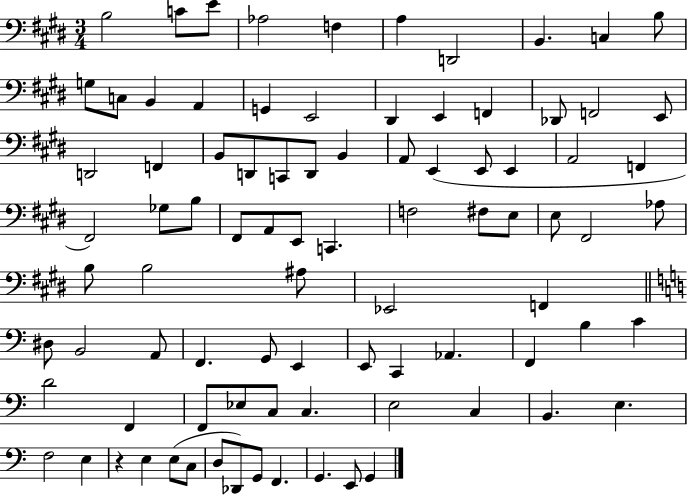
B3/h C4/e E4/e Ab3/h F3/q A3/q D2/h B2/q. C3/q B3/e G3/e C3/e B2/q A2/q G2/q E2/h D#2/q E2/q F2/q Db2/e F2/h E2/e D2/h F2/q B2/e D2/e C2/e D2/e B2/q A2/e E2/q E2/e E2/q A2/h F2/q F#2/h Gb3/e B3/e F#2/e A2/e E2/e C2/q. F3/h F#3/e E3/e E3/e F#2/h Ab3/e B3/e B3/h A#3/e Eb2/h F2/q D#3/e B2/h A2/e F2/q. G2/e E2/q E2/e C2/q Ab2/q. F2/q B3/q C4/q D4/h F2/q F2/e Eb3/e C3/e C3/q. E3/h C3/q B2/q. E3/q. F3/h E3/q R/q E3/q E3/e C3/e D3/e Db2/e G2/e F2/q. G2/q. E2/e G2/q